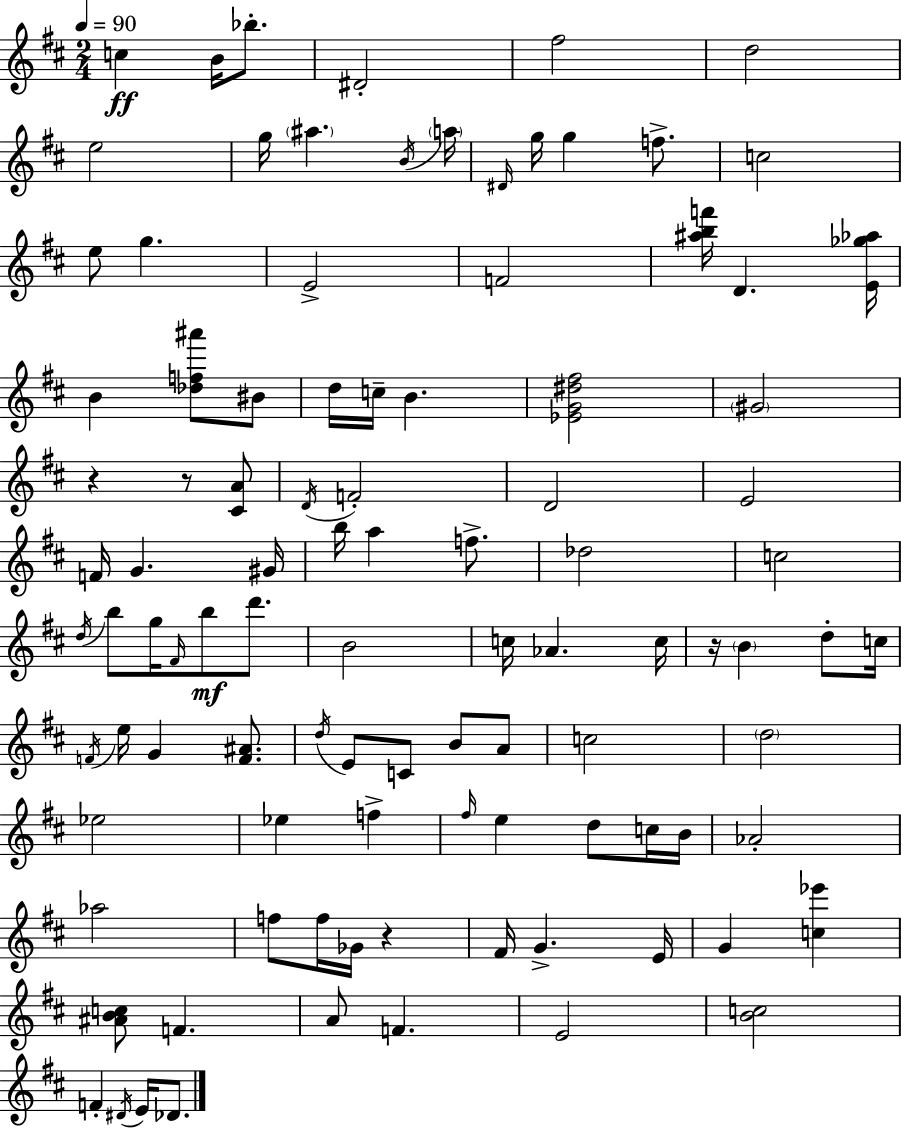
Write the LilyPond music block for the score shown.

{
  \clef treble
  \numericTimeSignature
  \time 2/4
  \key d \major
  \tempo 4 = 90
  c''4\ff b'16 bes''8.-. | dis'2-. | fis''2 | d''2 | \break e''2 | g''16 \parenthesize ais''4. \acciaccatura { b'16 } \parenthesize a''16 | \grace { dis'16 } g''16 g''4 f''8.-> | c''2 | \break e''8 g''4. | e'2-> | f'2 | <ais'' b'' f'''>16 d'4. <e' ges'' aes''>16 | \break b'4 <des'' f'' ais'''>8 bis'8 | d''16 c''16-- b'4. | <ees' g' dis'' fis''>2 | \parenthesize gis'2 | \break r4 r8 <cis' a'>8 | \acciaccatura { d'16 } f'2-. | d'2 | e'2 | \break f'16 g'4. gis'16 | b''16 a''4 f''8.-> | des''2 | c''2 | \break \acciaccatura { d''16 } b''8 g''16 \grace { fis'16 } b''8\mf d'''8. | b'2 | c''16 aes'4. c''16 | r16 \parenthesize b'4 d''8-. c''16 | \break \acciaccatura { f'16 } e''16 g'4 <f' ais'>8. | \acciaccatura { d''16 } e'8 c'8 b'8 a'8 | c''2 | \parenthesize d''2 | \break ees''2 | ees''4 f''4-> | \grace { fis''16 } e''4 d''8 c''16 b'16 | aes'2-. | \break aes''2 | f''8 f''16 ges'16 r4 | fis'16 g'4.-> e'16 | g'4 <c'' ees'''>4 | \break <ais' b' c''>8 f'4. | a'8 f'4. | e'2 | <b' c''>2 | \break f'4-. \acciaccatura { dis'16 } e'16 des'8. | \bar "|."
}